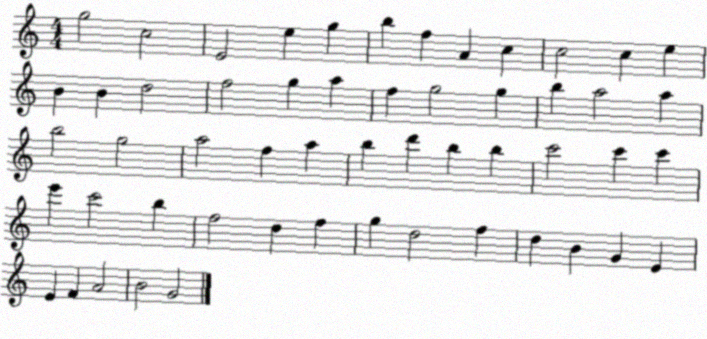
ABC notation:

X:1
T:
M:4/4
L:1/8
K:C
g4 c4 | E4 e2 g2 | b2 f2 A2 c2 | c4 c2 e2 |
B2 B2 d4 | f4 g2 a2 | f2 g4 g2 | b2 a4 a2 |
b4 g4 | a4 f2 a2 | b2 d'2 b2 b2 | c'4 c'2 c'2 |
e'2 c'4 b2 | f4 d2 f2 | g2 d4 f2 | d2 B2 G2 E2 |
E2 F2 A4 | B4 G4 |]